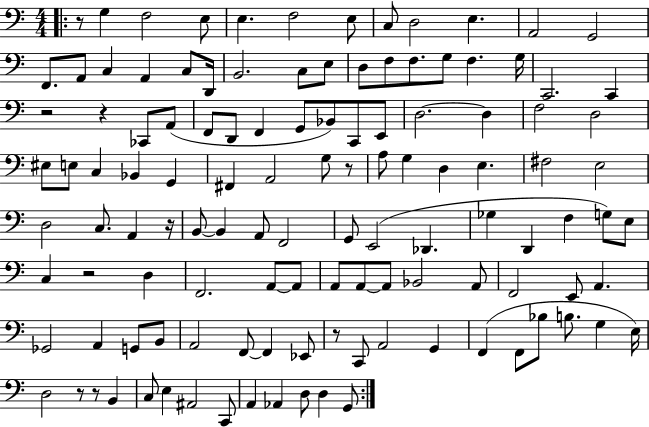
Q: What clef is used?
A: bass